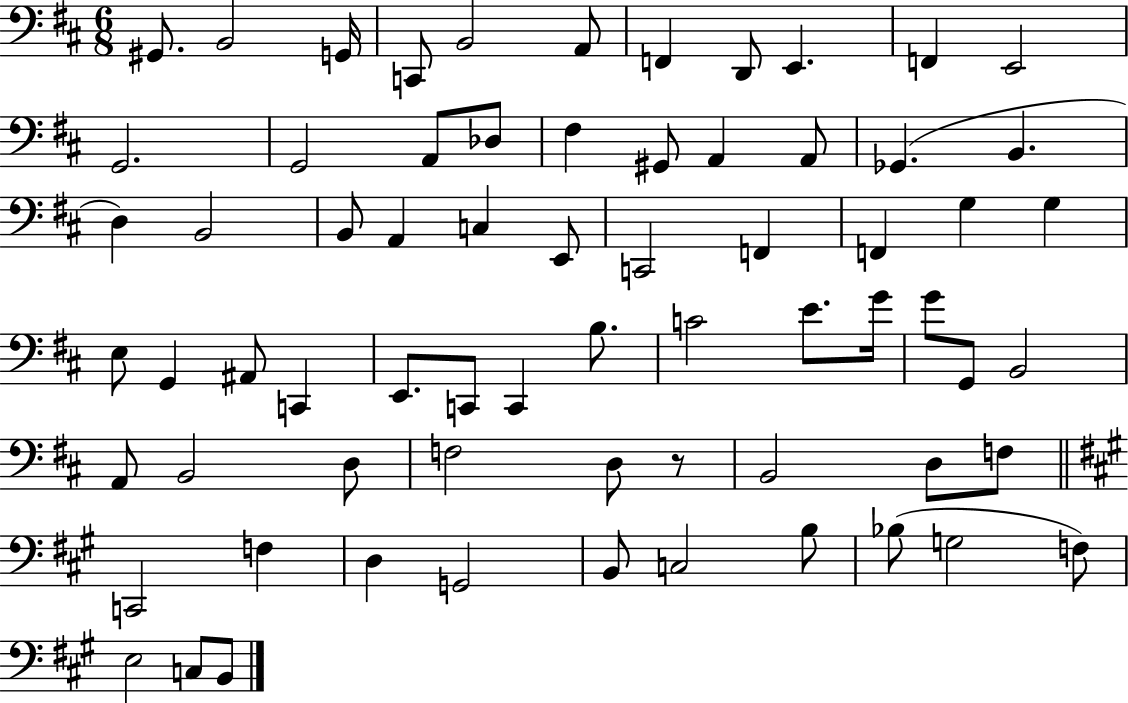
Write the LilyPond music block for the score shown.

{
  \clef bass
  \numericTimeSignature
  \time 6/8
  \key d \major
  gis,8. b,2 g,16 | c,8 b,2 a,8 | f,4 d,8 e,4. | f,4 e,2 | \break g,2. | g,2 a,8 des8 | fis4 gis,8 a,4 a,8 | ges,4.( b,4. | \break d4) b,2 | b,8 a,4 c4 e,8 | c,2 f,4 | f,4 g4 g4 | \break e8 g,4 ais,8 c,4 | e,8. c,8 c,4 b8. | c'2 e'8. g'16 | g'8 g,8 b,2 | \break a,8 b,2 d8 | f2 d8 r8 | b,2 d8 f8 | \bar "||" \break \key a \major c,2 f4 | d4 g,2 | b,8 c2 b8 | bes8( g2 f8) | \break e2 c8 b,8 | \bar "|."
}